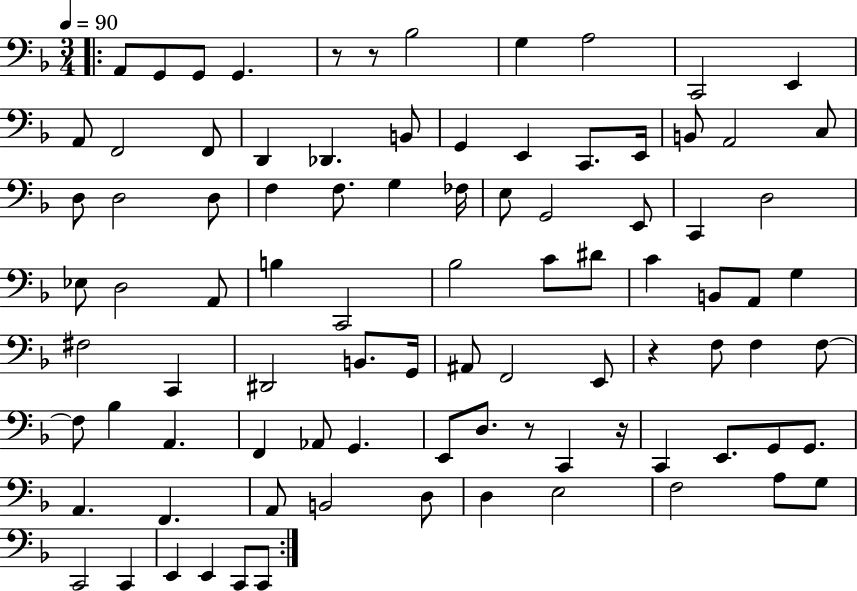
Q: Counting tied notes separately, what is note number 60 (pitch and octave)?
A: A2